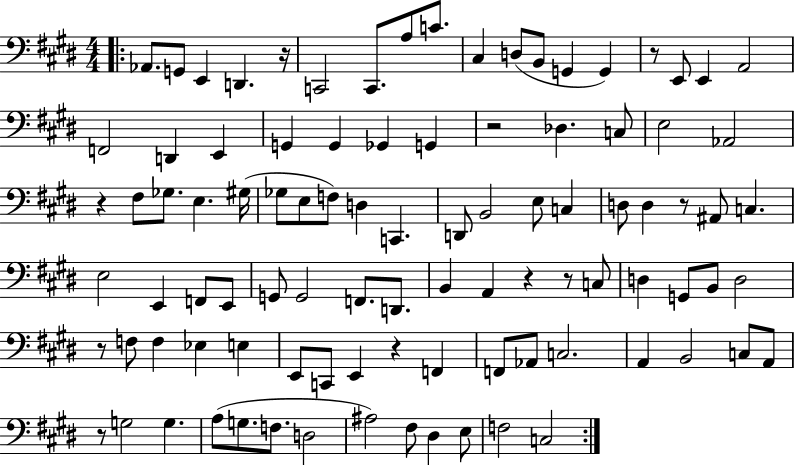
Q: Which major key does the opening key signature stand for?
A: E major